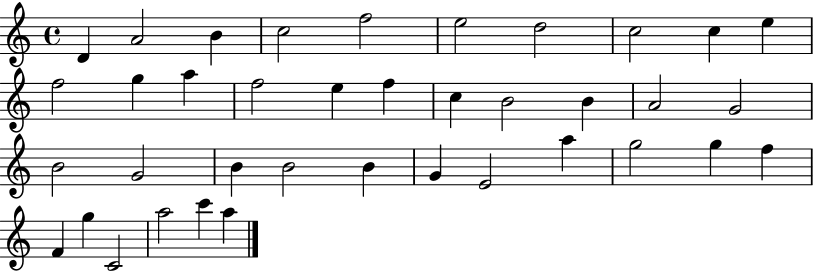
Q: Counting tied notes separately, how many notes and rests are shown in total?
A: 38